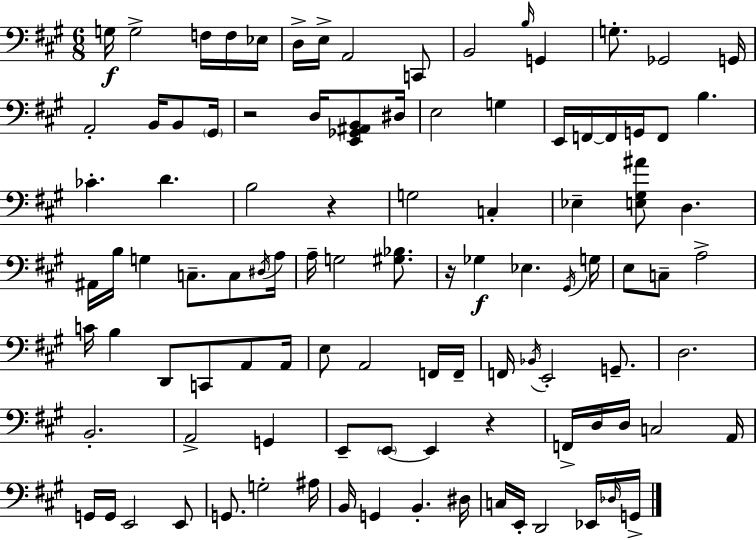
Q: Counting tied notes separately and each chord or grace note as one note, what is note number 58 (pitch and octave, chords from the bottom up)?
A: D2